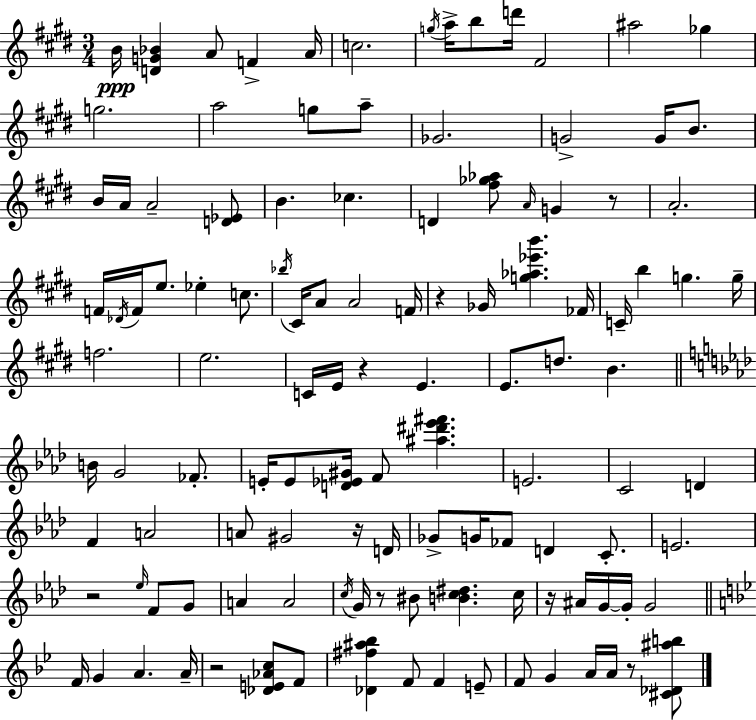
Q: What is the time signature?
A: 3/4